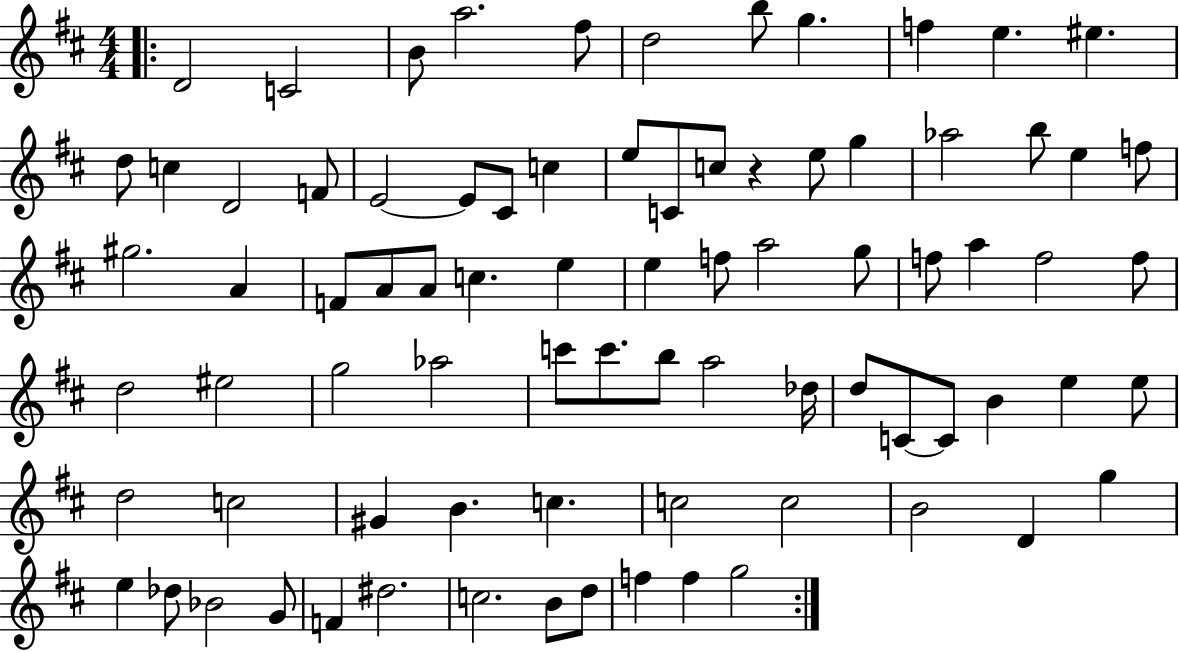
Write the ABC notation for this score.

X:1
T:
M:4/4
L:1/8
K:D
|: D4 =C4 | B a6 f | d4 b g3 | =f2 e3 ^e3 |
d =c2 D4 =F | E4- E C =c2 | e =C =c z2 e g2 | _a4 b e2 =f |
^g6 A2 | =F A A =c3 e2 | e2 =f a4 g | =f a2 =f4 =f |
d4 ^e4 | g4 _a4 | =c' =c'3/2 b a4 _d/2 | d =C- =C B2 e2 e |
d4 =c4 | ^G2 B3 =c3 | =c4 =c4 | B4 D2 g2 |
e2 _d _B4 G | =F2 ^d6 | =c6 B d | =f2 =f2 g4 :|